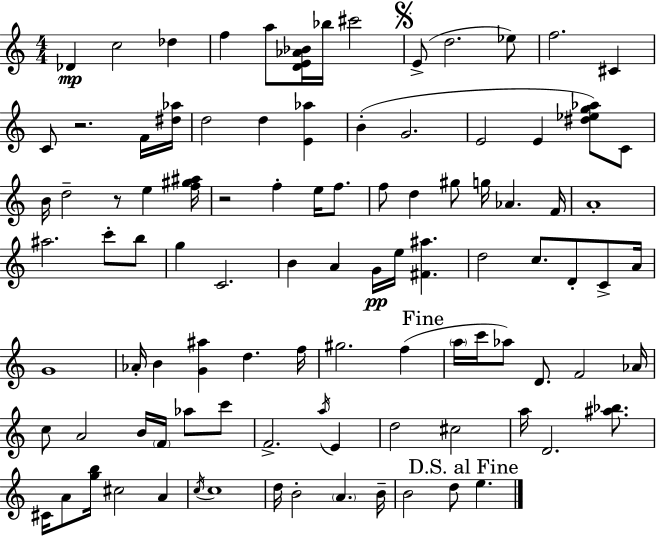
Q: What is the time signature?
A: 4/4